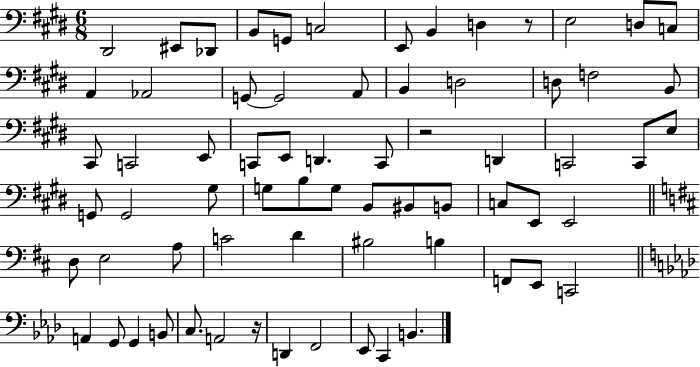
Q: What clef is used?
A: bass